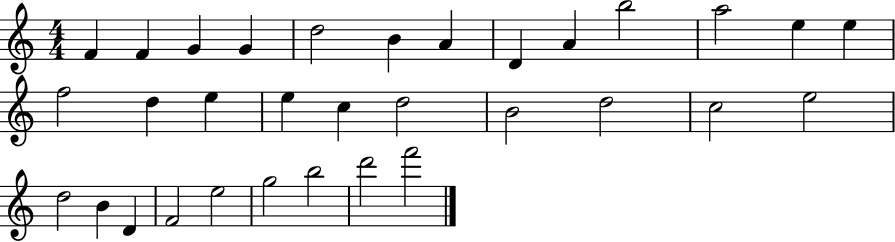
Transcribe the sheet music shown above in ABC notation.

X:1
T:
M:4/4
L:1/8
K:C
F2 F2 G2 G2 | d4 B2 A2 | D2 A2 b4 | a4 e2 e2 |
f4 d2 e2 | e2 c2 d4 | B4 d4 | c4 e4 |
d4 B2 D2 | F4 e4 | g4 b4 | d'4 f'4 |]